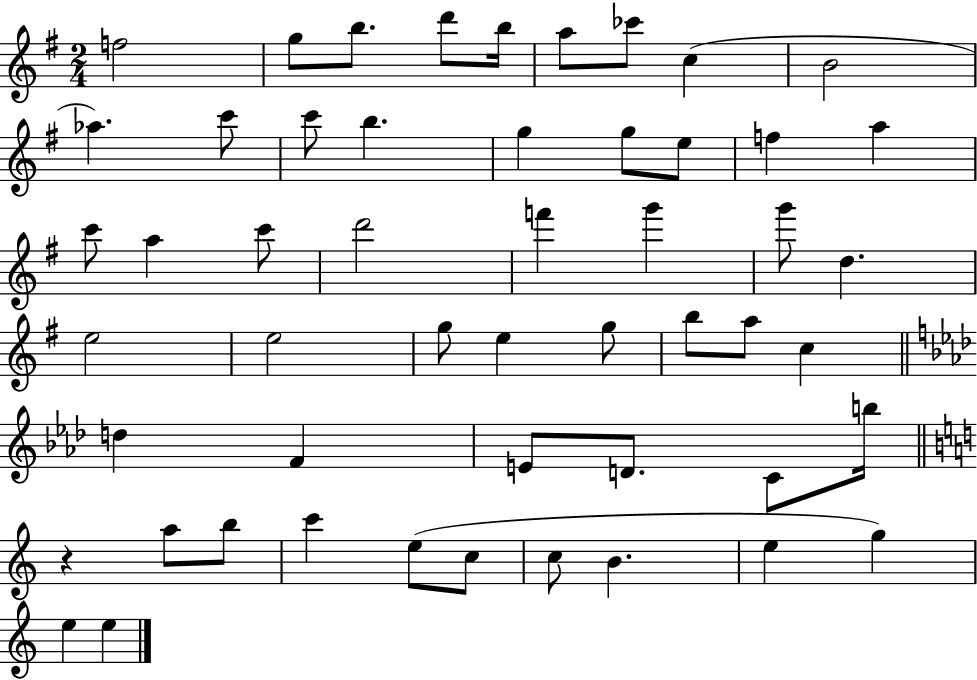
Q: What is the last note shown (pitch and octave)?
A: E5